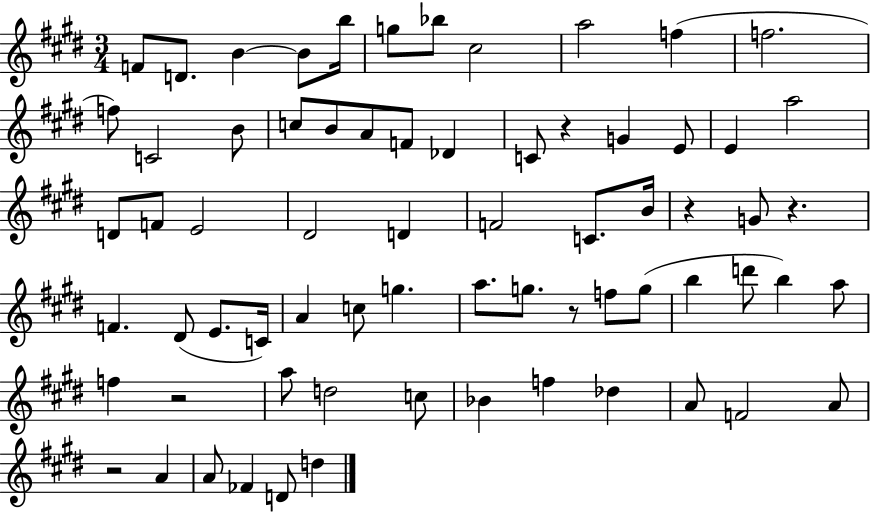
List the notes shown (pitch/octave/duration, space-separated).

F4/e D4/e. B4/q B4/e B5/s G5/e Bb5/e C#5/h A5/h F5/q F5/h. F5/e C4/h B4/e C5/e B4/e A4/e F4/e Db4/q C4/e R/q G4/q E4/e E4/q A5/h D4/e F4/e E4/h D#4/h D4/q F4/h C4/e. B4/s R/q G4/e R/q. F4/q. D#4/e E4/e. C4/s A4/q C5/e G5/q. A5/e. G5/e. R/e F5/e G5/e B5/q D6/e B5/q A5/e F5/q R/h A5/e D5/h C5/e Bb4/q F5/q Db5/q A4/e F4/h A4/e R/h A4/q A4/e Fb4/q D4/e D5/q